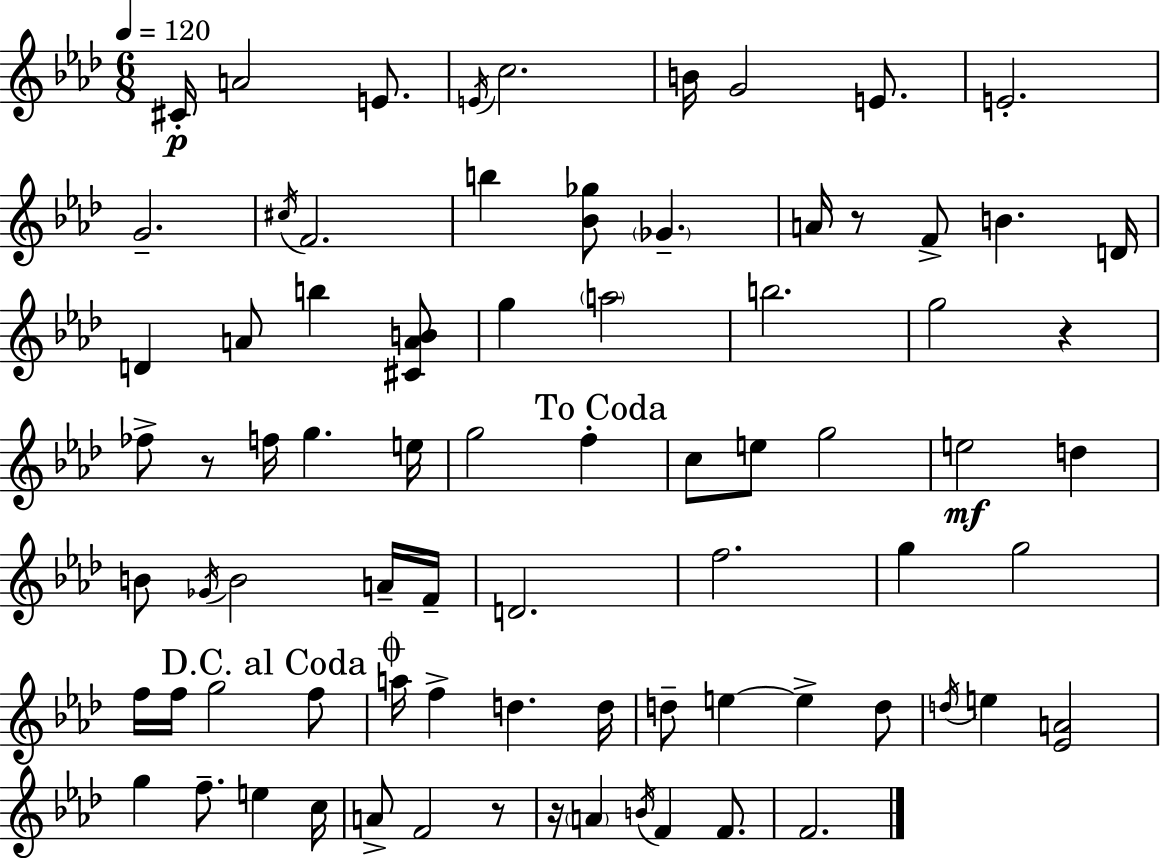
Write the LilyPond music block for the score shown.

{
  \clef treble
  \numericTimeSignature
  \time 6/8
  \key f \minor
  \tempo 4 = 120
  cis'16-.\p a'2 e'8. | \acciaccatura { e'16 } c''2. | b'16 g'2 e'8. | e'2.-. | \break g'2.-- | \acciaccatura { cis''16 } f'2. | b''4 <bes' ges''>8 \parenthesize ges'4.-- | a'16 r8 f'8-> b'4. d'16 | \break d'4 a'8 b''4 <cis' a' b'>8 | g''4 \parenthesize a''2 | b''2. | g''2 r4 | \break fes''8-> r8 f''16 g''4. e''16 | g''2 f''4-. | \once \override Score.RehearsalMark.break-visibility = #begin-of-line-invisible \once \override Score.RehearsalMark.self-alignment-X = #RIGHT \mark "To Coda" c''8 e''8 g''2 | e''2\mf d''4 | \break b'8 \acciaccatura { ges'16 } b'2 a'16-- f'16-- | d'2. | f''2. | g''4 g''2 | \break f''16 f''16 g''2 f''8 | \once \override Score.RehearsalMark.break-visibility = #begin-of-line-invisible \once \override Score.RehearsalMark.self-alignment-X = #RIGHT \mark "D.C. al Coda" <>^\markup { \musicglyph "scripts.coda" } a''16 f''4-> d''4. d''16 | d''8-- e''4~ e''4-> d''8 | \acciaccatura { d''16 } e''4 <ees' a'>2 | \break g''4 f''8.-- e''4 c''16 | a'8-> f'2 r8 | r16 \parenthesize a'4 \acciaccatura { b'16 } f'4 f'8. | f'2. | \break \bar "|."
}